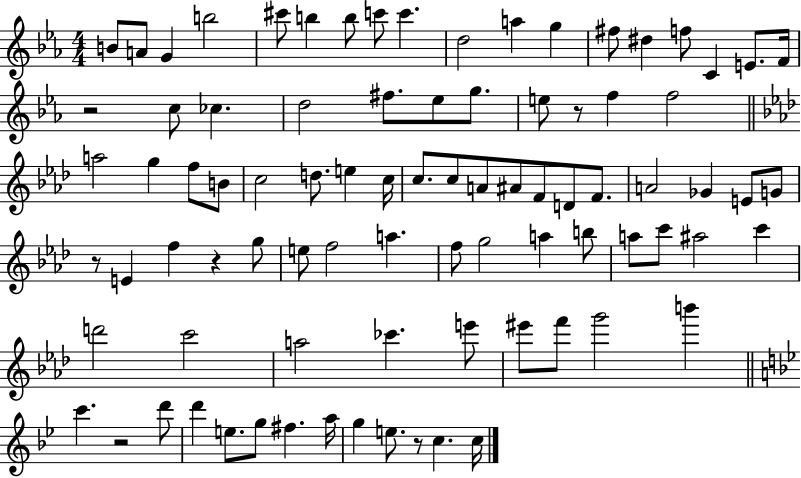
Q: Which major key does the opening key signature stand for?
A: Eb major